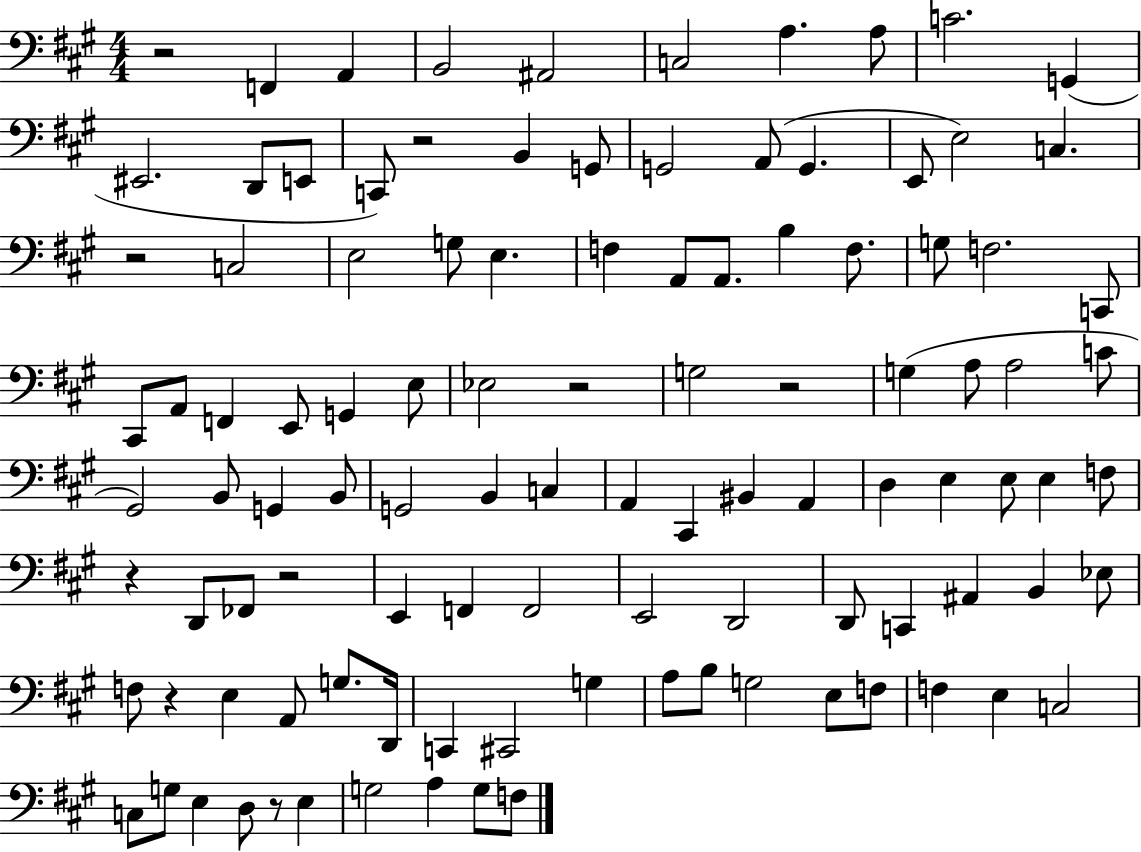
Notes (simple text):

R/h F2/q A2/q B2/h A#2/h C3/h A3/q. A3/e C4/h. G2/q E#2/h. D2/e E2/e C2/e R/h B2/q G2/e G2/h A2/e G2/q. E2/e E3/h C3/q. R/h C3/h E3/h G3/e E3/q. F3/q A2/e A2/e. B3/q F3/e. G3/e F3/h. C2/e C#2/e A2/e F2/q E2/e G2/q E3/e Eb3/h R/h G3/h R/h G3/q A3/e A3/h C4/e G#2/h B2/e G2/q B2/e G2/h B2/q C3/q A2/q C#2/q B#2/q A2/q D3/q E3/q E3/e E3/q F3/e R/q D2/e Fb2/e R/h E2/q F2/q F2/h E2/h D2/h D2/e C2/q A#2/q B2/q Eb3/e F3/e R/q E3/q A2/e G3/e. D2/s C2/q C#2/h G3/q A3/e B3/e G3/h E3/e F3/e F3/q E3/q C3/h C3/e G3/e E3/q D3/e R/e E3/q G3/h A3/q G3/e F3/e